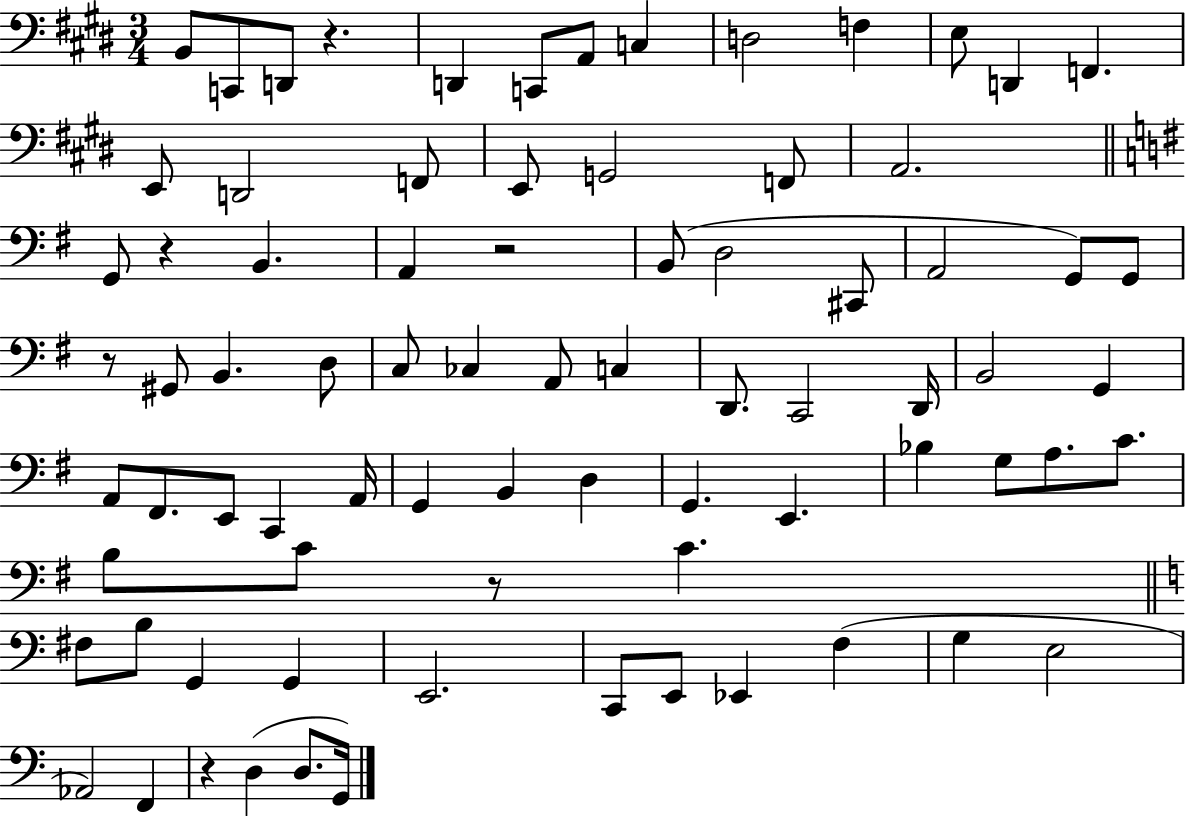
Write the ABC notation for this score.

X:1
T:
M:3/4
L:1/8
K:E clef=bass
B,, =C,, =D,, z3 | =D,,2 =C,, A,, =C,2 | =D,4 =F,2 | E, =D,,2 =F,,3 |
E,, =D,,4 =F,, | E,, =G,,4 =F,, | A,,6 ||
K:Em clef=bass
G,, z2 B,,3 | A,,2 z4 | (B,, D,4 ^C,, | A,,4 G,,) G,, |
z ^G,, B,,3 D, | C, _C,2 A,, =C,2 | D,,3/2 C,,4 D,,/2 | B,,4 G,,2 |
A,, F,,3/2 E,, C,,2 A,,/2 | G,,2 B,,2 D,2 | G,,3 E,,3 | _B,2 G, A,3/2 C3/2 |
B, C z C3 ||
K:Am clef=bass
^F, B, G,,2 G,,2 | E,,6 | C,, E,, _E,,2 (F,2 | G,2 E,4 |
_A,,4) F,,2 | z2 (D,2 D,3/2 G,,/2) |]